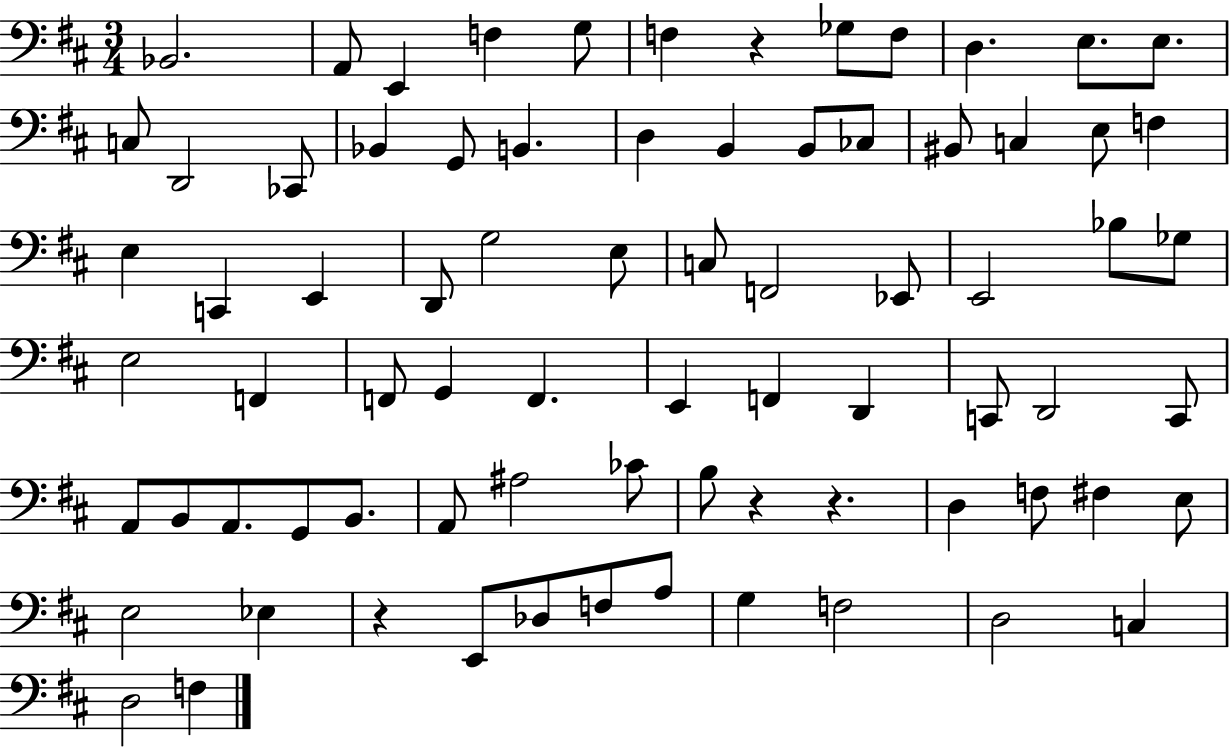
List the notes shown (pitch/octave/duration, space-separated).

Bb2/h. A2/e E2/q F3/q G3/e F3/q R/q Gb3/e F3/e D3/q. E3/e. E3/e. C3/e D2/h Cb2/e Bb2/q G2/e B2/q. D3/q B2/q B2/e Cb3/e B#2/e C3/q E3/e F3/q E3/q C2/q E2/q D2/e G3/h E3/e C3/e F2/h Eb2/e E2/h Bb3/e Gb3/e E3/h F2/q F2/e G2/q F2/q. E2/q F2/q D2/q C2/e D2/h C2/e A2/e B2/e A2/e. G2/e B2/e. A2/e A#3/h Cb4/e B3/e R/q R/q. D3/q F3/e F#3/q E3/e E3/h Eb3/q R/q E2/e Db3/e F3/e A3/e G3/q F3/h D3/h C3/q D3/h F3/q